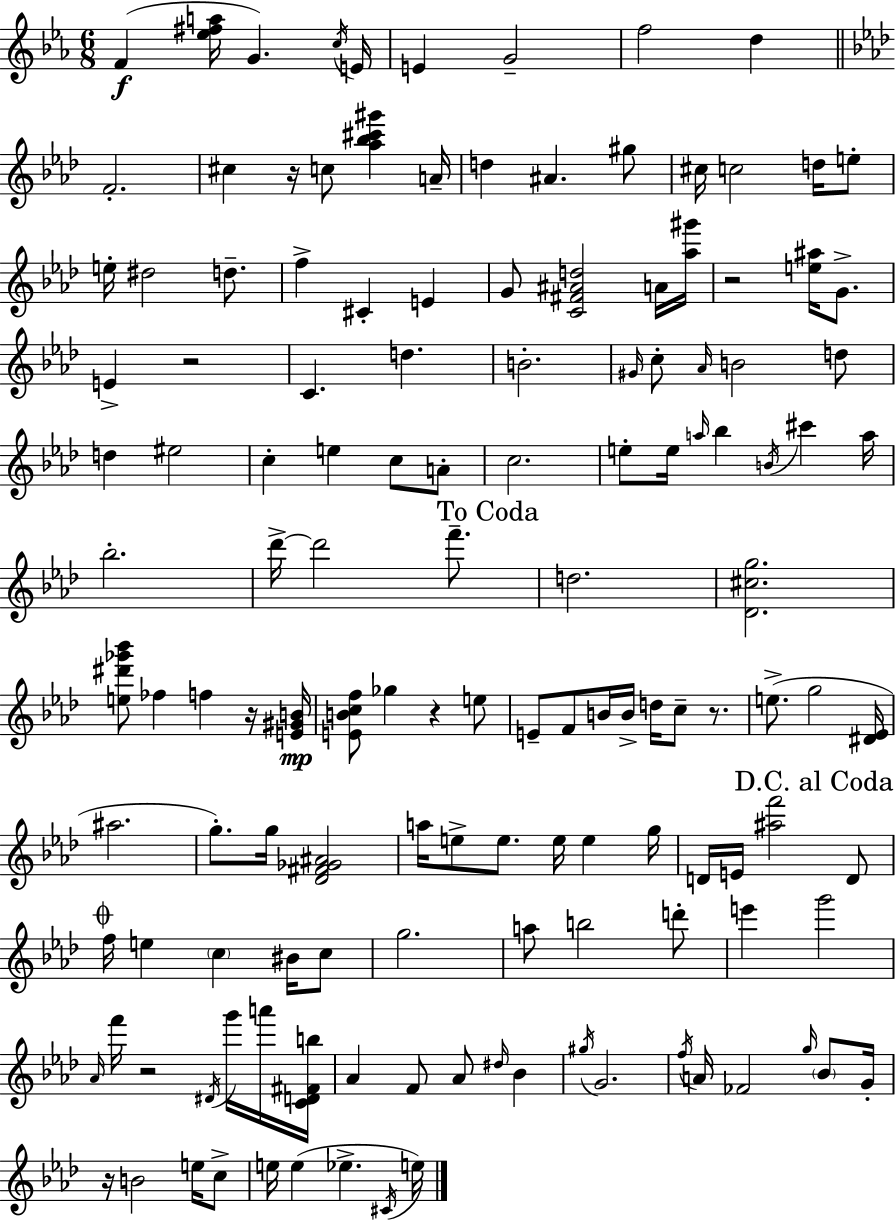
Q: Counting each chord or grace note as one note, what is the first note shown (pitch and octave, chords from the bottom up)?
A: F4